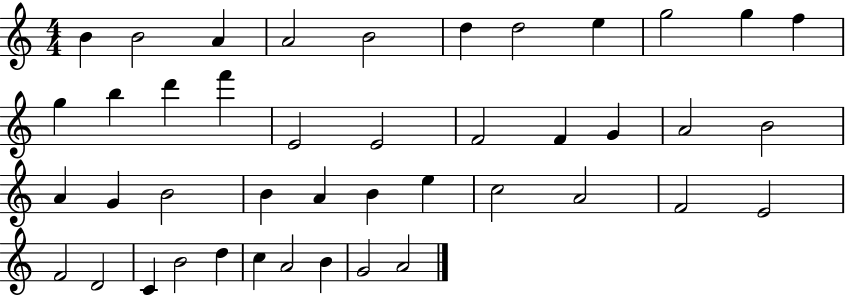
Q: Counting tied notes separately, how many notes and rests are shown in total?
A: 43